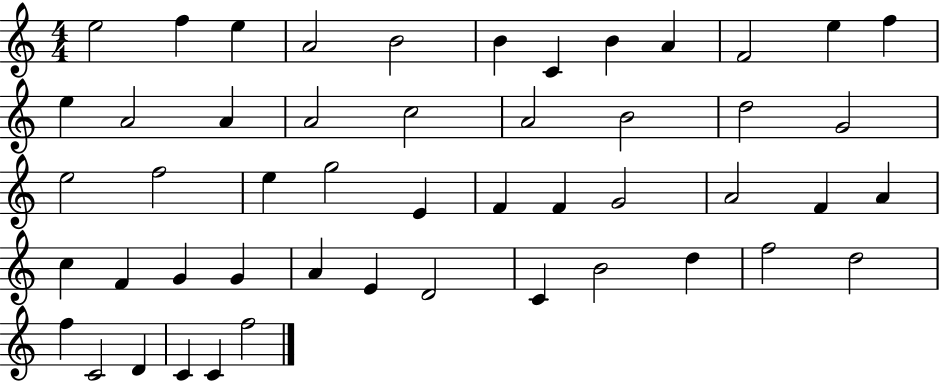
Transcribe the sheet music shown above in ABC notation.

X:1
T:
M:4/4
L:1/8
K:C
e4 f2 e2 | A4 B4 | B2 C2 B2 A2 | F4 e2 f2 |
e2 A4 A2 | A4 c4 | A4 B4 | d4 G4 |
e4 f4 | e2 g4 E2 | F2 F2 G4 | A4 F2 A2 |
c2 F2 G2 G2 | A2 E2 D4 | C2 B4 d2 | f4 d4 |
f2 C4 D2 | C2 C2 f4 |]